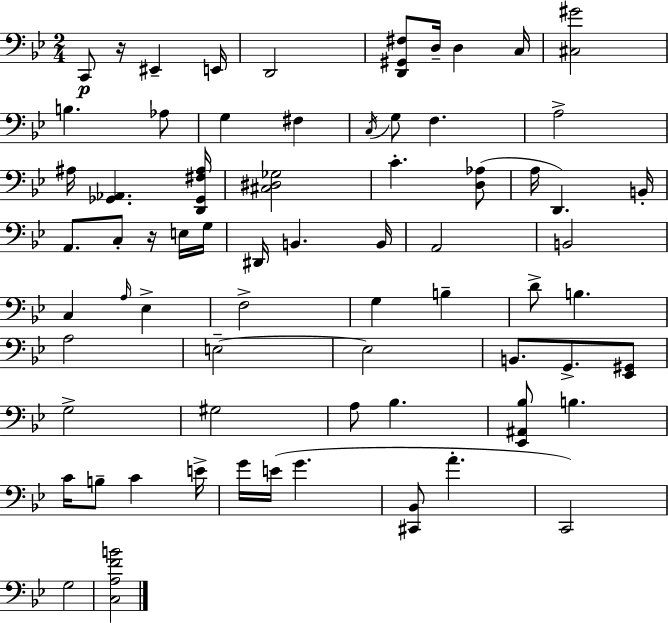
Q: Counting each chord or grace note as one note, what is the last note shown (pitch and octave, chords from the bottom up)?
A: [C3,A3,F4,B4]